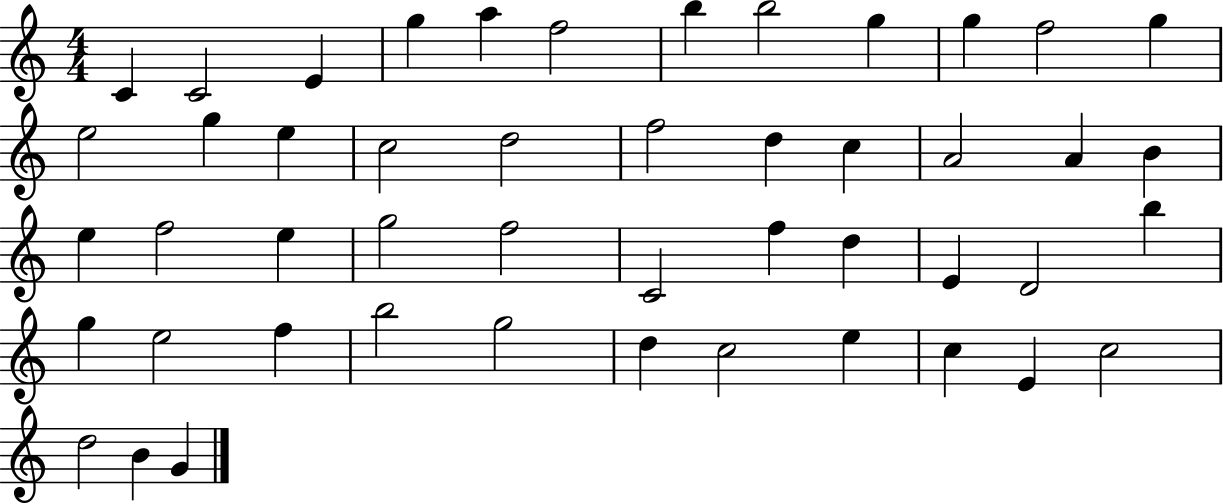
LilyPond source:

{
  \clef treble
  \numericTimeSignature
  \time 4/4
  \key c \major
  c'4 c'2 e'4 | g''4 a''4 f''2 | b''4 b''2 g''4 | g''4 f''2 g''4 | \break e''2 g''4 e''4 | c''2 d''2 | f''2 d''4 c''4 | a'2 a'4 b'4 | \break e''4 f''2 e''4 | g''2 f''2 | c'2 f''4 d''4 | e'4 d'2 b''4 | \break g''4 e''2 f''4 | b''2 g''2 | d''4 c''2 e''4 | c''4 e'4 c''2 | \break d''2 b'4 g'4 | \bar "|."
}